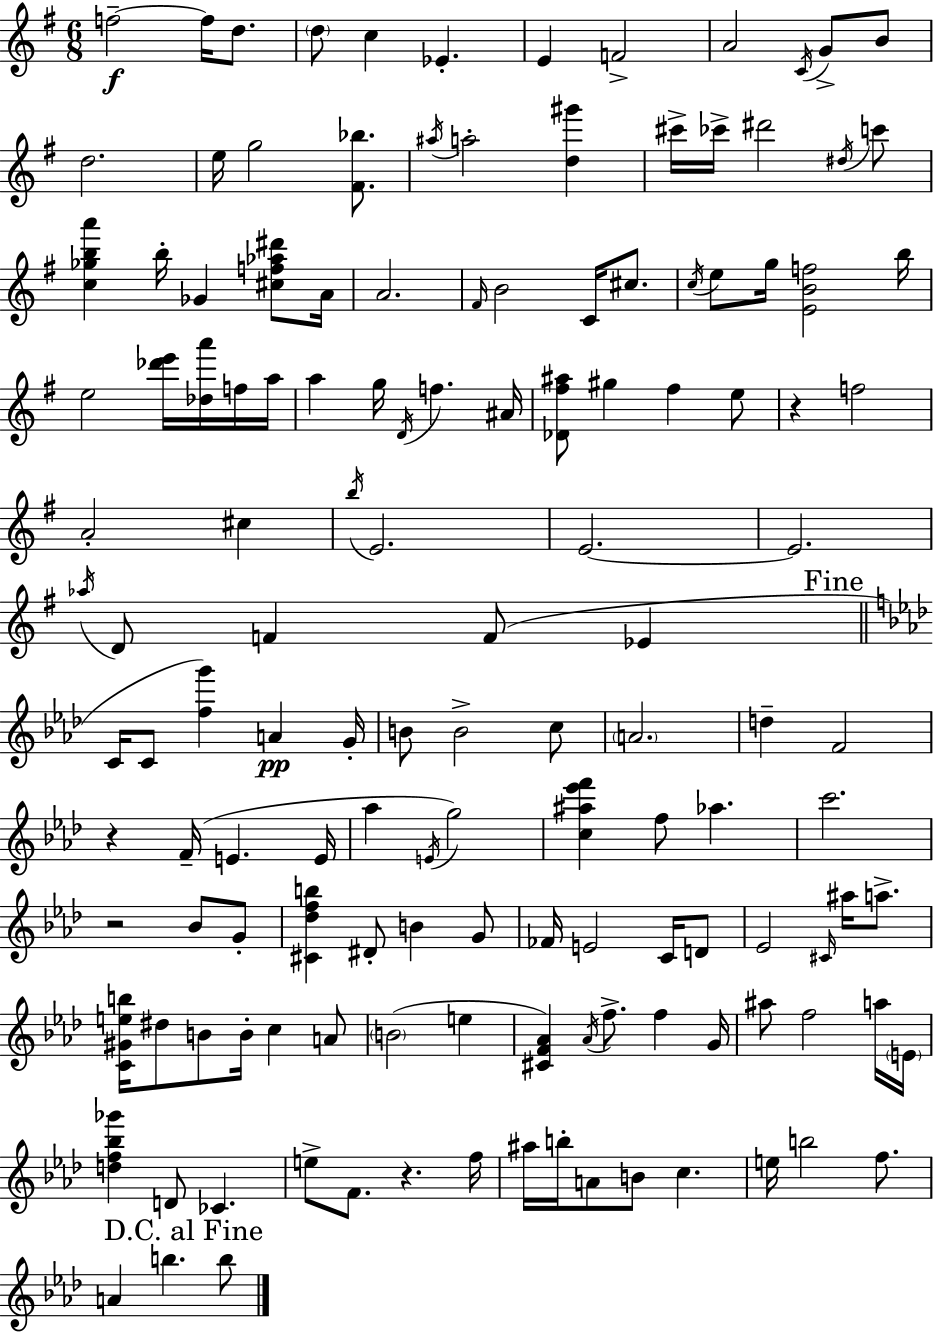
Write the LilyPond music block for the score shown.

{
  \clef treble
  \numericTimeSignature
  \time 6/8
  \key g \major
  f''2--~\f f''16 d''8. | \parenthesize d''8 c''4 ees'4.-. | e'4 f'2-> | a'2 \acciaccatura { c'16 } g'8-> b'8 | \break d''2. | e''16 g''2 <fis' bes''>8. | \acciaccatura { ais''16 } a''2-. <d'' gis'''>4 | cis'''16-> ces'''16-> dis'''2 \acciaccatura { dis''16 } c'''8 | \break <c'' ges'' b'' a'''>4 b''16-. ges'4 <cis'' f'' aes'' dis'''>8 a'16 | a'2. | \grace { fis'16 } b'2 c'16 cis''8. | \acciaccatura { c''16 } e''8 g''16 <e' b' f''>2 b''16 | \break e''2 <des''' e'''>16 <des'' a'''>16 f''16 a''16 | a''4 g''16 \acciaccatura { d'16 } f''4. ais'16 | <des' fis'' ais''>8 gis''4 fis''4 e''8 | r4 f''2 | \break a'2-. cis''4 | \acciaccatura { b''16 } e'2. | e'2.~ | e'2. | \break \acciaccatura { aes''16 } d'8 f'4 f'8( ees'4 | \once \override Score.RehearsalMark.break-visibility = #begin-of-line-invisible \once \override Score.RehearsalMark.self-alignment-X = #RIGHT \mark "Fine" \bar "||" \break \key aes \major c'16 c'8 <f'' g'''>4) a'4\pp g'16-. | b'8 b'2-> c''8 | \parenthesize a'2. | d''4-- f'2 | \break r4 f'16--( e'4. e'16 | aes''4 \acciaccatura { e'16 } g''2) | <c'' ais'' ees''' f'''>4 f''8 aes''4. | c'''2. | \break r2 bes'8 g'8-. | <cis' des'' f'' b''>4 dis'8-. b'4 g'8 | fes'16 e'2 c'16 d'8 | ees'2 \grace { cis'16 } ais''16 a''8.-> | \break <c' gis' e'' b''>16 dis''8 b'8 b'16-. c''4 a'8 | \parenthesize b'2( e''4 | <cis' f' aes'>4) \acciaccatura { aes'16 } f''8.-> f''4 g'16 | ais''8 f''2 a''16 \parenthesize e'16 | \break <d'' f'' bes'' ges'''>4 d'8 ces'4. | e''8-> f'8. r4. f''16 | ais''16 b''16-. a'8 b'8 c''4. | e''16 b''2 f''8. | \break a'4 b''4. b''8 | \once \override Score.RehearsalMark.break-visibility = #begin-of-line-invisible \once \override Score.RehearsalMark.self-alignment-X = #RIGHT \mark "D.C. al Fine" \bar "|."
}